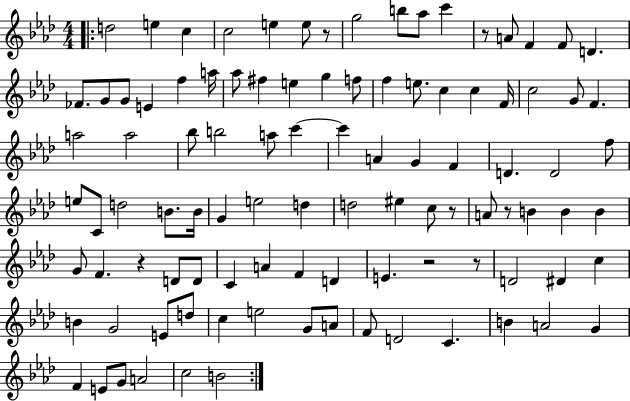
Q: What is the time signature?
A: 4/4